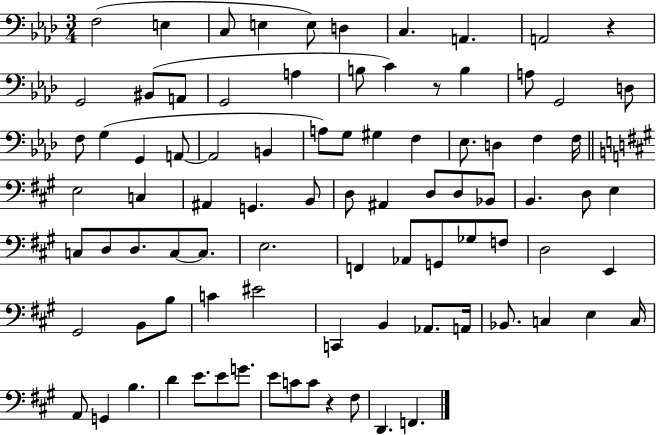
F3/h E3/q C3/e E3/q E3/e D3/q C3/q. A2/q. A2/h R/q G2/h B#2/e A2/e G2/h A3/q B3/e C4/q R/e B3/q A3/e G2/h D3/e F3/e G3/q G2/q A2/e A2/h B2/q A3/e G3/e G#3/q F3/q Eb3/e. D3/q F3/q F3/s E3/h C3/q A#2/q G2/q. B2/e D3/e A#2/q D3/e D3/e Bb2/e B2/q. D3/e E3/q C3/e D3/e D3/e. C3/e C3/e. E3/h. F2/q Ab2/e G2/e Gb3/e F3/e D3/h E2/q G#2/h B2/e B3/e C4/q E#4/h C2/q B2/q Ab2/e. A2/s Bb2/e. C3/q E3/q C3/s A2/e G2/q B3/q. D4/q E4/e. E4/e G4/e. E4/e C4/e C4/e R/q F#3/e D2/q. F2/q.